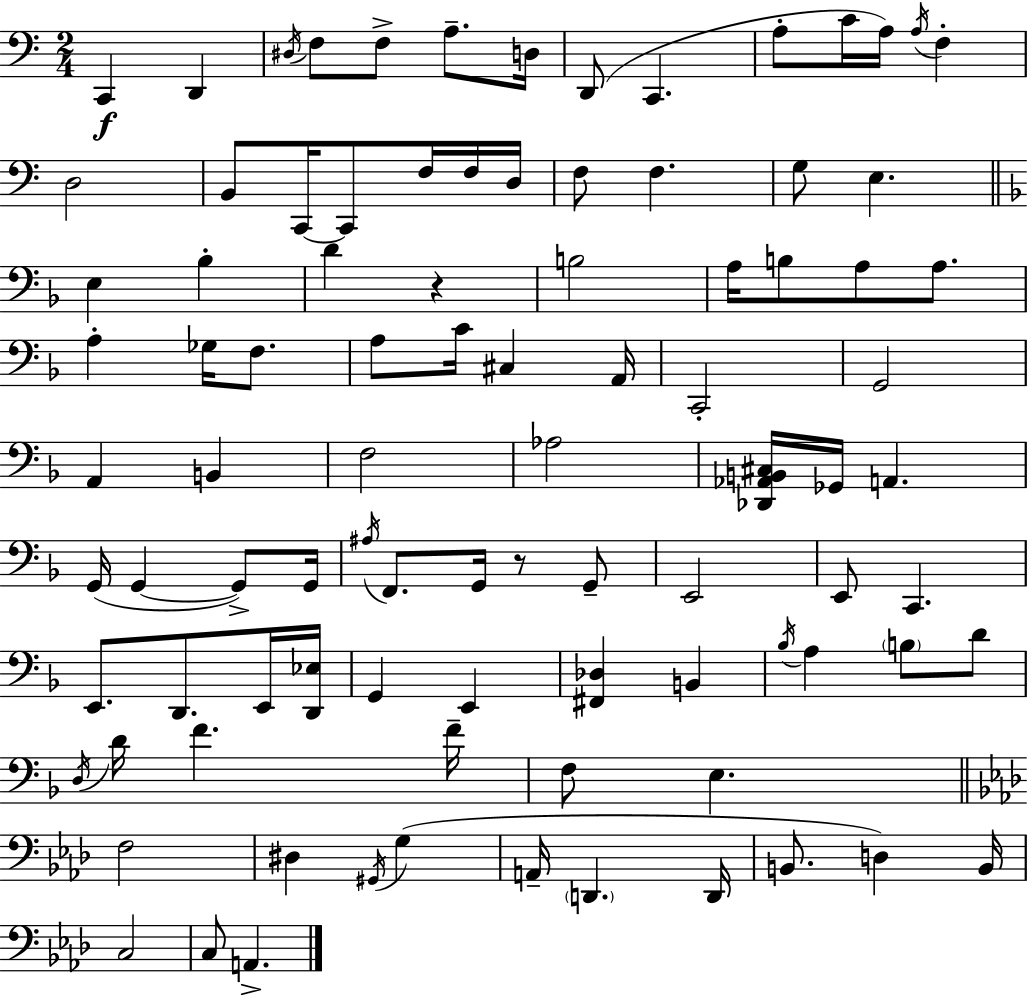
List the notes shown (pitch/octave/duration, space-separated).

C2/q D2/q {D#3/s} F3/e F3/e A3/e. D3/s D2/e C2/q. A3/e C4/s A3/s {A3/s} F3/q D3/h B2/e C2/s C2/e F3/s F3/s D3/s F3/e F3/q. G3/e E3/q. E3/q Bb3/q D4/q R/q B3/h A3/s B3/e A3/e A3/e. A3/q Gb3/s F3/e. A3/e C4/s C#3/q A2/s C2/h G2/h A2/q B2/q F3/h Ab3/h [Db2,Ab2,B2,C#3]/s Gb2/s A2/q. G2/s G2/q G2/e G2/s {A#3/s} F2/e. G2/s R/e G2/e E2/h E2/e C2/q. E2/e. D2/e. E2/s [D2,Eb3]/s G2/q E2/q [F#2,Db3]/q B2/q {Bb3/s} A3/q B3/e D4/e {D3/s} D4/s F4/q. F4/s F3/e E3/q. F3/h D#3/q {G#2/s} G3/q A2/s D2/q. D2/s B2/e. D3/q B2/s C3/h C3/e A2/q.